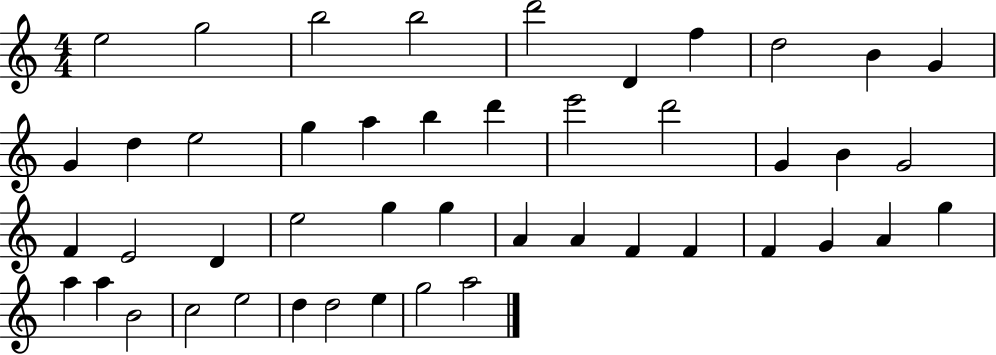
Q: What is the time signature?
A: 4/4